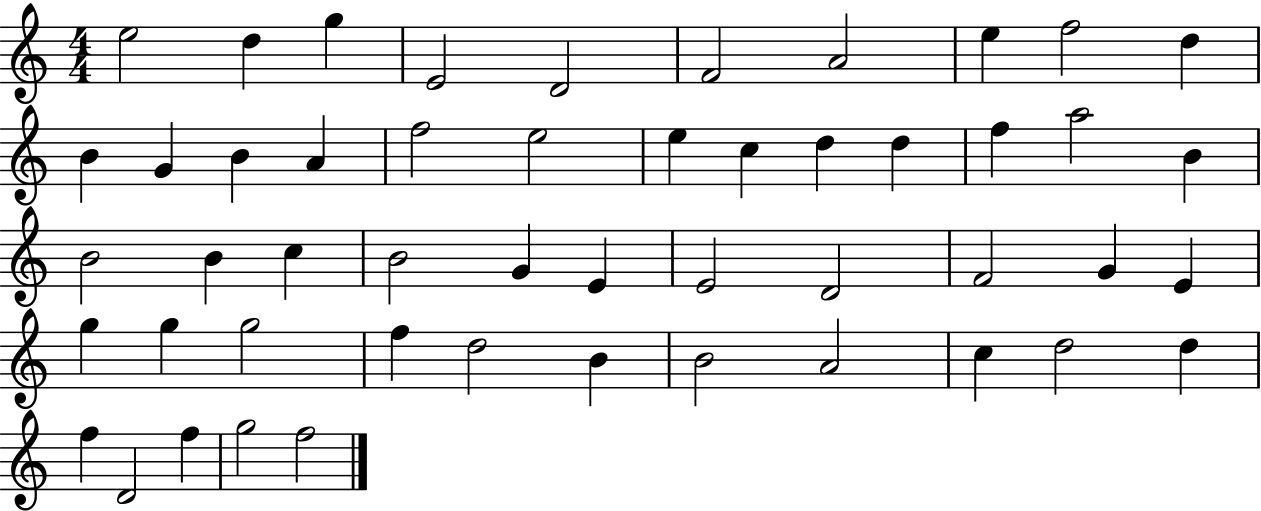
X:1
T:
M:4/4
L:1/8
K:C
e4 d2 g2 | E4 D4 | F4 A4 | e2 f4 d2 |
B2 G2 B2 A2 | f4 e4 | e2 c2 d2 d2 | f2 a4 B2 |
B4 B2 c2 | B4 G2 E2 | E4 D4 | F4 G2 E2 |
g2 g2 g4 | f2 d4 B2 | B4 A4 | c2 d4 d2 |
f2 D4 f2 | g4 f4 |]